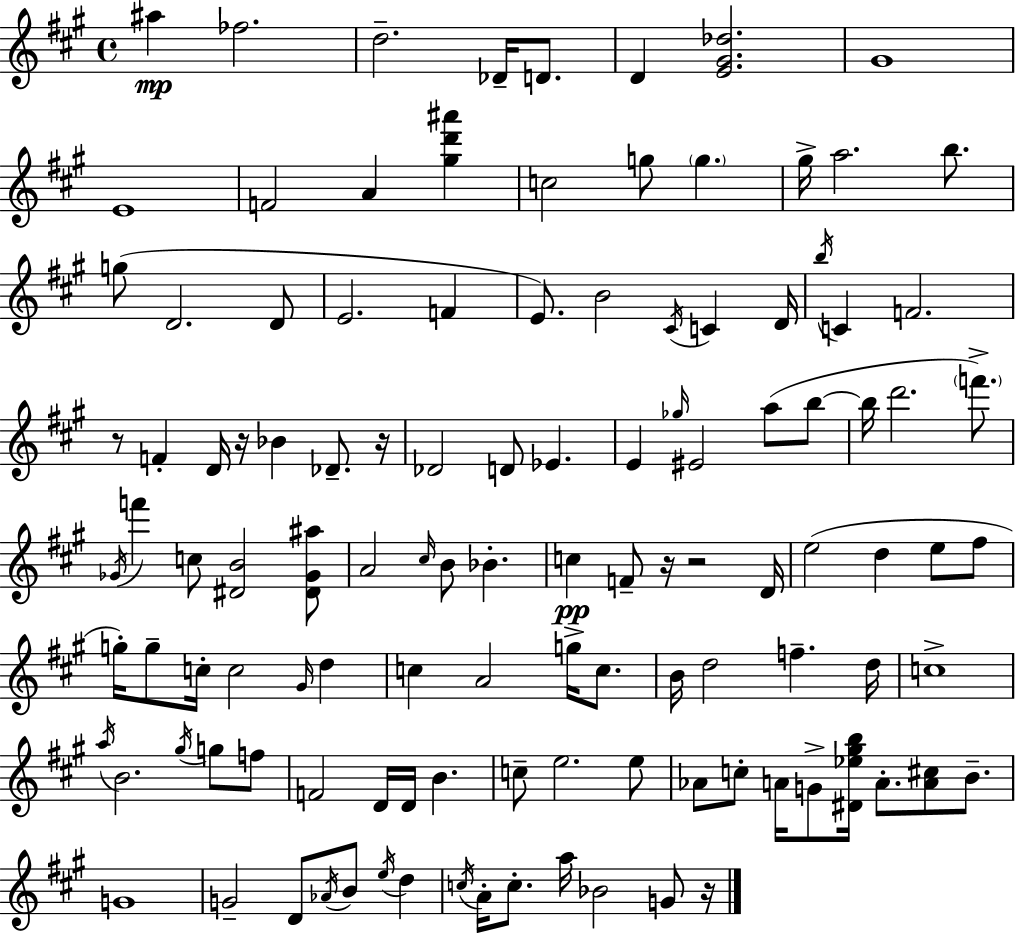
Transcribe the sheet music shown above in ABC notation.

X:1
T:
M:C
L:1/8
K:A
!mp!^a2 _f6 | !tenuto!d6 !tenuto!_D/2 =D3/2 | D2 [EG_d]6 | G8 |
E8 | =F4 A2 [gd'^a']2 | =c4 =g =g3 | !accent!g/2 a6 b3/2 |
(=g D6 D | E6 =F2 | E3/2) B4 {/C/2} =C2 D/2 | {/b/2} =C2 =F6 |
z .=F2 D/2 z/2 _B2 !tenuto!_D3/2 z/2 | _D4 =D _E3 | E2 {_g/2} ^E4 (a b- | b/2 d'6 !accent!=f'3/2) |
{/_G/2} =f'2 =c [^DB]4 [^D_G^a] | A4 {c/2} B ._B3 | !pp!=c2 !tenuto!=F z/2 z4 D/2 | (e4 d2 e f |
.=g/2) !tenuto!=g .=c/2 =c4 {^G/2} d2 | =c2 A4 !accent!=g/2 =c3/2 | B/2 d4 !tenuto!=f3 d/2 | !accent!=c8 |
{/a/2} B6 {/g/2} =g =f | =F4 D/2 D/2 B3 | !tenuto!=c e6 e | _A .=c =A/2 !accent!=G [^D_e^gb]/2 .=A3/2 [=A^c] !tenuto!B3/2 |
=G8 | !tenuto!=G4 D {/_A/2} B {/e/2} d2 | {/=c/2} .A/2 .=c3/2 a/2 _B4 =G z/2 |]